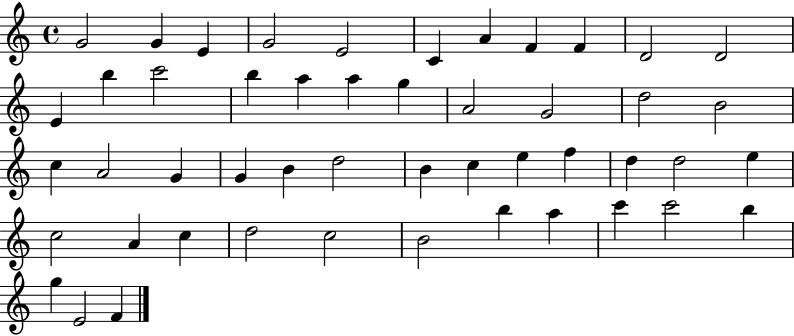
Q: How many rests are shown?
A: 0